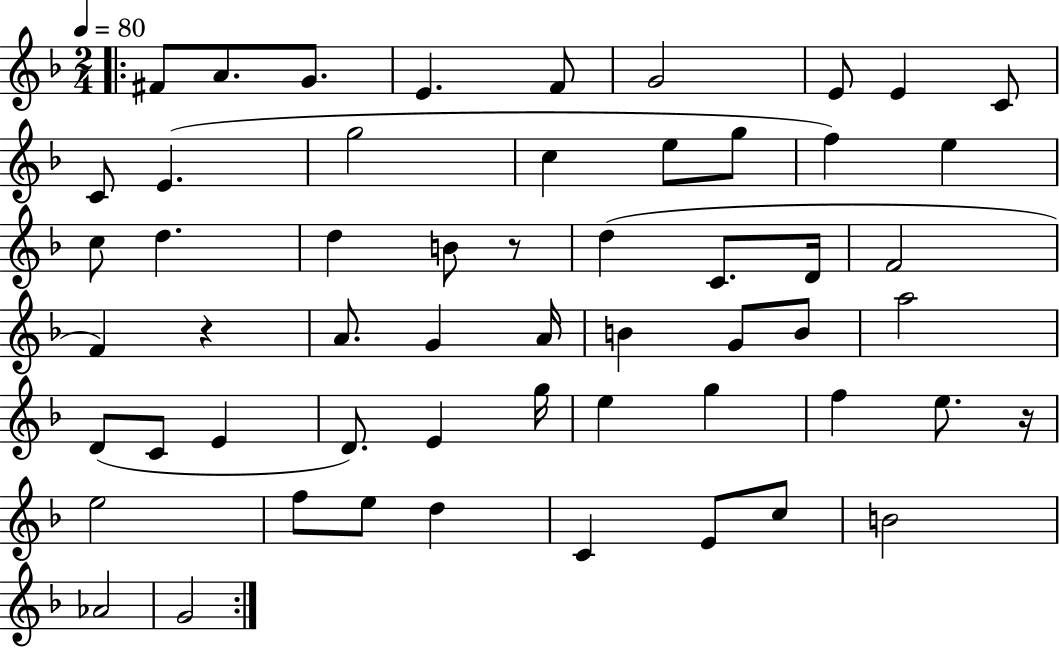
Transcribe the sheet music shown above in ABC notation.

X:1
T:
M:2/4
L:1/8
Q:1/4=80
K:F
|: ^F A3/2 G3/2 | E3 F | G4 | E E2 C |
C (E3 | g4 | c2 e g | f2) e2 |
c d3 | d2 =B z | (d2 C3/2 D/2 | F4 |
F2) z2 | A3/2 G2 A/2 | =B2 G =B | a4 |
(D C E2 | D3/2) E2 g/2 | e2 g2 | f2 e3/2 z/2 |
e4 | f e d2 | C2 E c | =B4 |
_A4 | G4 :|